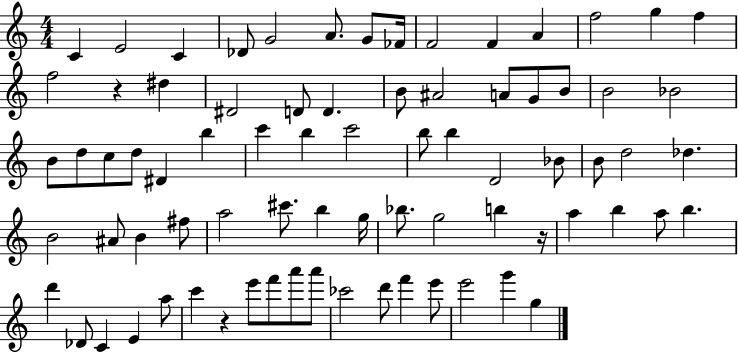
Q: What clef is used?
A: treble